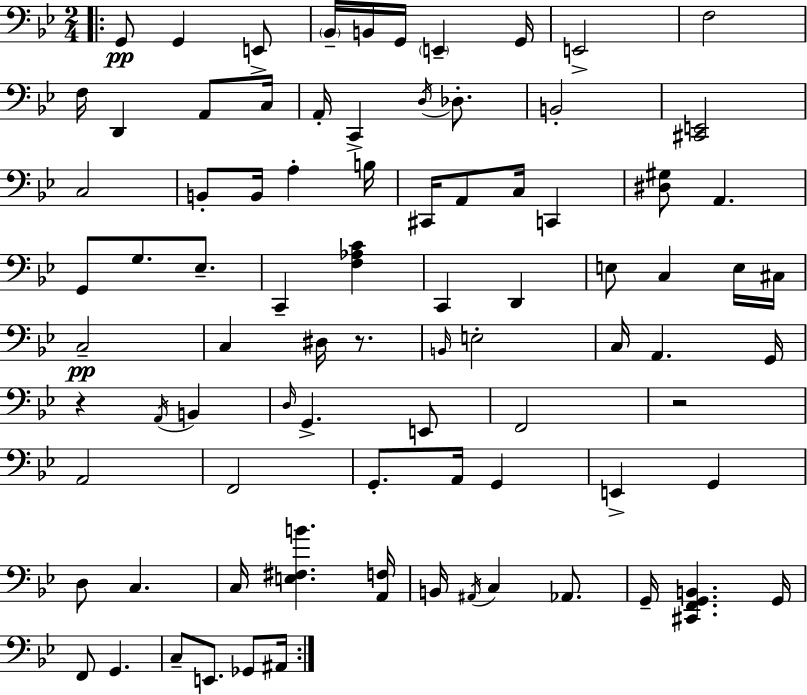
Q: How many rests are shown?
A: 3